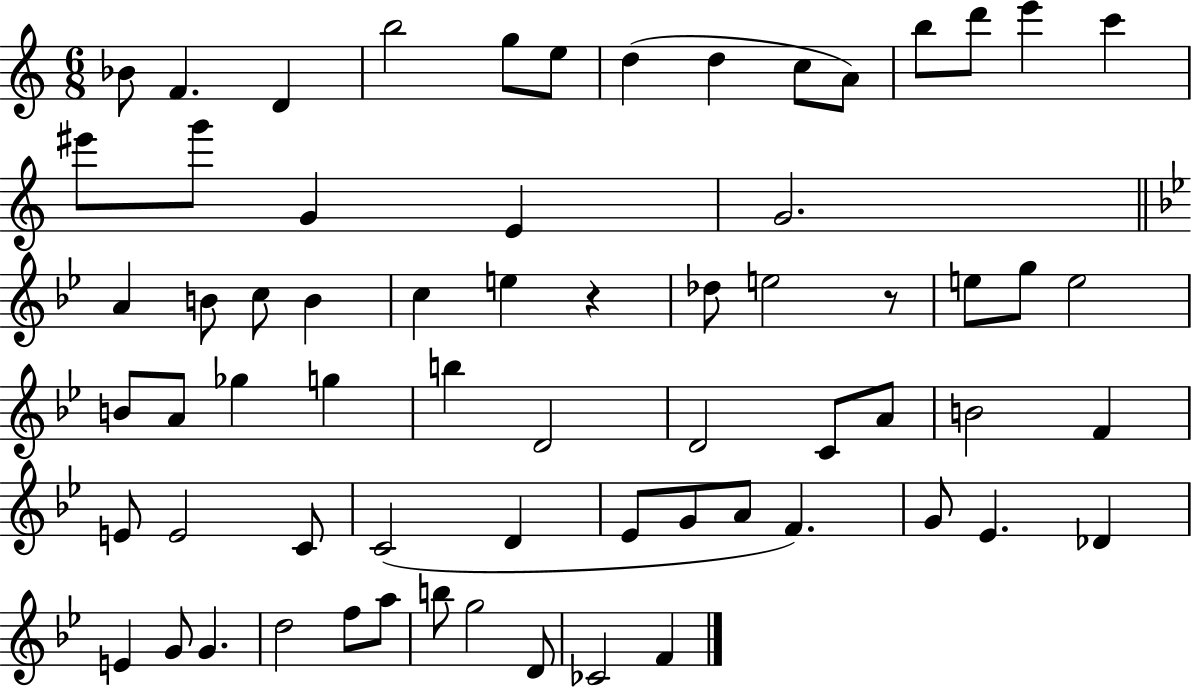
X:1
T:
M:6/8
L:1/8
K:C
_B F3 D2 | b4 g e | (d2 d2 c A) | b d' e'2 c'2 |
^e' g' G2 =E2 | G6 ||
K:Bb
A2 =B c =B2 | c2 =e2 z2 | _d =e4 z | =e g =e4 |
=B A _g2 =g2 | =b2 D4 | D4 C A | =B4 F2 |
=E =E4 C | (C4 D2 | E G A F3) | G E3 _D2 |
=E2 G G3 | d4 f a | =b g4 D | _C4 F2 |]